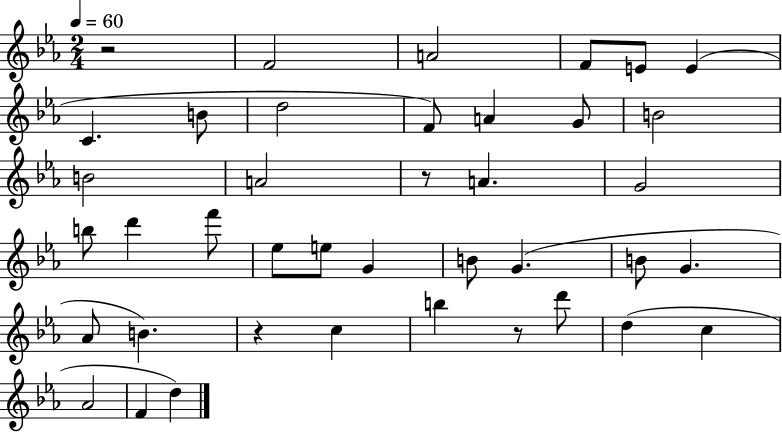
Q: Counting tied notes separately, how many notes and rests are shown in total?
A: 40